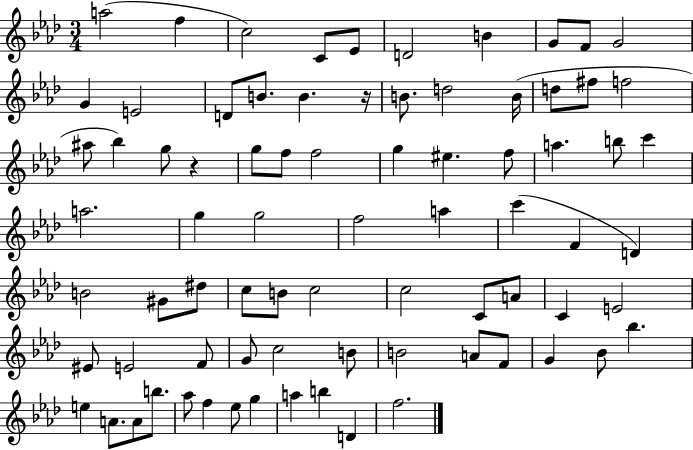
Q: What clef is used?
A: treble